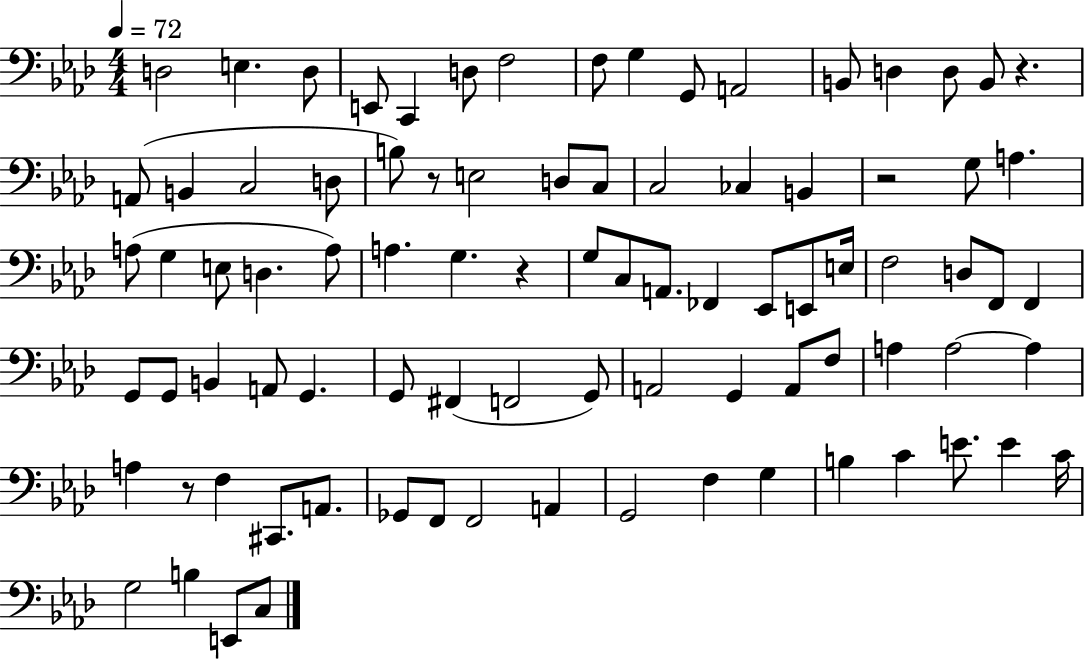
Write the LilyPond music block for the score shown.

{
  \clef bass
  \numericTimeSignature
  \time 4/4
  \key aes \major
  \tempo 4 = 72
  d2 e4. d8 | e,8 c,4 d8 f2 | f8 g4 g,8 a,2 | b,8 d4 d8 b,8 r4. | \break a,8( b,4 c2 d8 | b8) r8 e2 d8 c8 | c2 ces4 b,4 | r2 g8 a4. | \break a8( g4 e8 d4. a8) | a4. g4. r4 | g8 c8 a,8. fes,4 ees,8 e,8 e16 | f2 d8 f,8 f,4 | \break g,8 g,8 b,4 a,8 g,4. | g,8 fis,4( f,2 g,8) | a,2 g,4 a,8 f8 | a4 a2~ a4 | \break a4 r8 f4 cis,8. a,8. | ges,8 f,8 f,2 a,4 | g,2 f4 g4 | b4 c'4 e'8. e'4 c'16 | \break g2 b4 e,8 c8 | \bar "|."
}